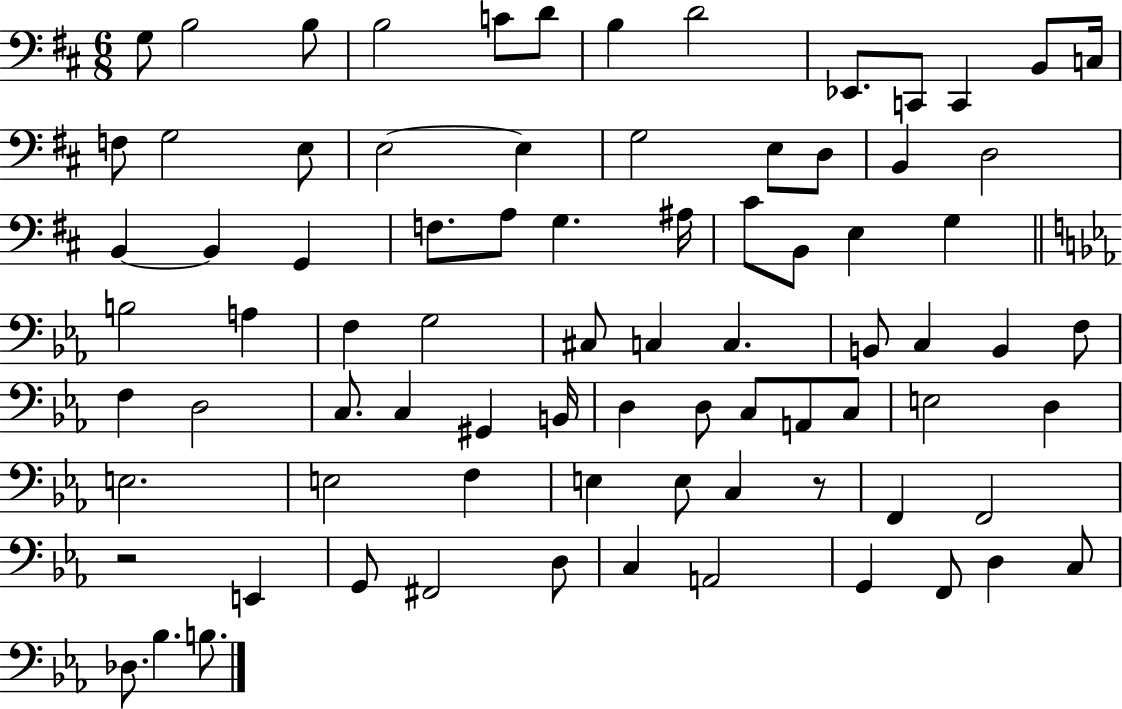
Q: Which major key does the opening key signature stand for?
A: D major